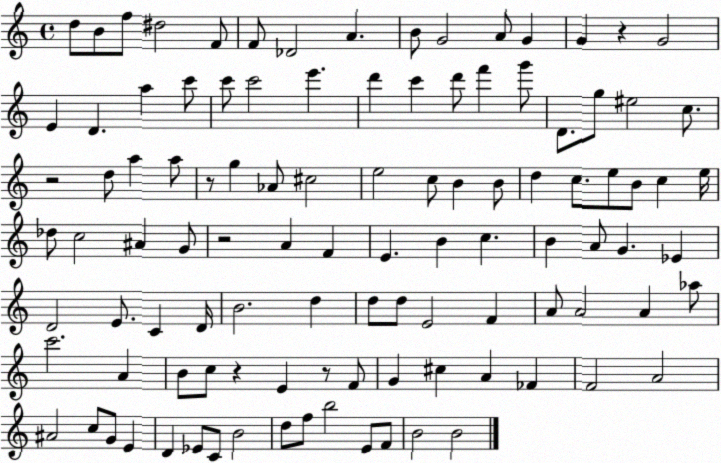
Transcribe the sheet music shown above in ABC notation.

X:1
T:
M:C
L:1/8
K:C
d B f ^d4 F | F _D4 A3 | B G4 A G2 | G2 z2 G4 |
E2 D3 a2 c' | c' c'4 e'3 | d'2 c'2 d' f'2 g' | D3/2 g ^e4 c3/2 |
z4 d a2 a | z g2 _A ^c4 | e4 c B2 B | d2 c3/2 e B c2 e/2 |
_d c4 ^A2 G | z4 A2 F2 | E3 B2 c3 | B2 A G3 _E2 |
D4 E3/2 C2 D/2 | B6 d2 | d d E4 F2 | A A4 A2 _a |
c'6 A2 | B c z2 E2 z F | G2 ^c2 A2 _F2 | F4 A4 |
^A4 c G E2 | D2 _E C B4 | d f b4 E F | B4 B4 |]